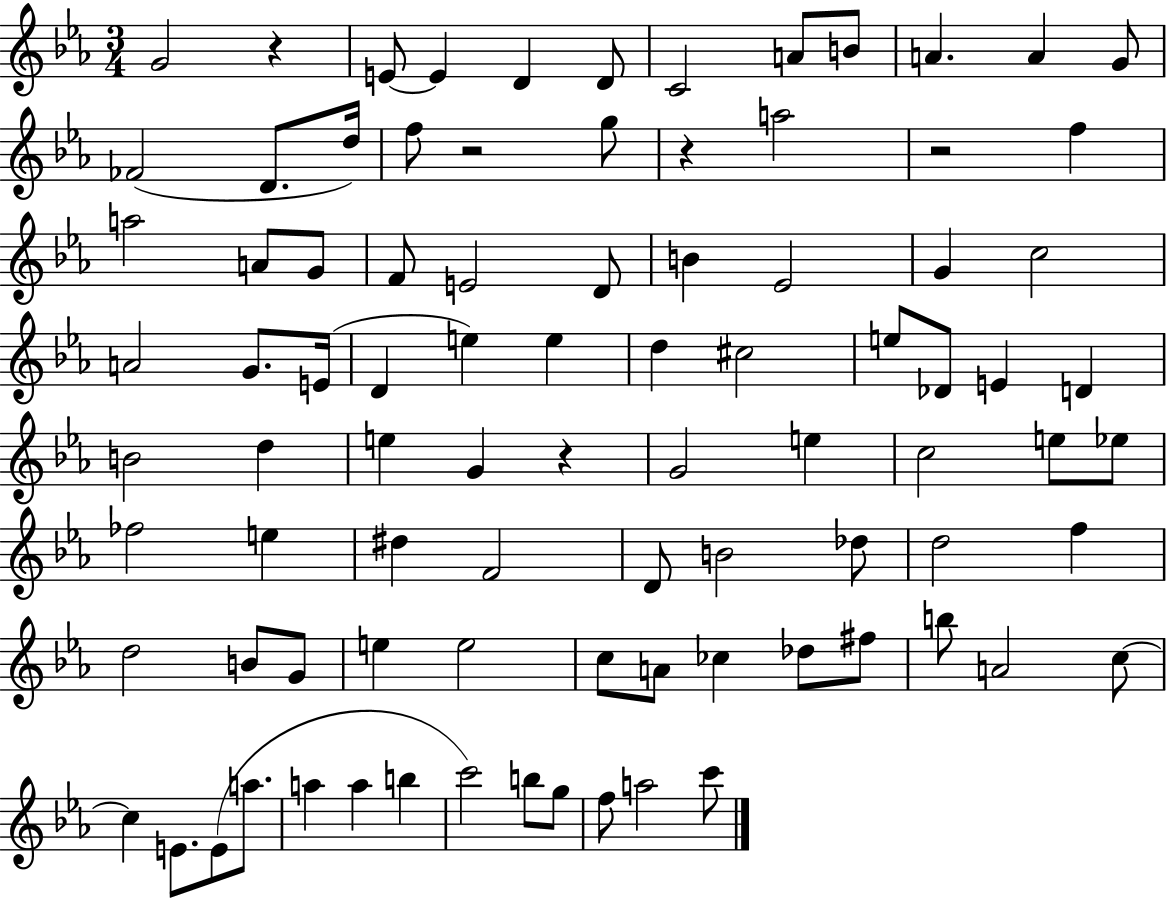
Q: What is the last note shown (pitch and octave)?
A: C6